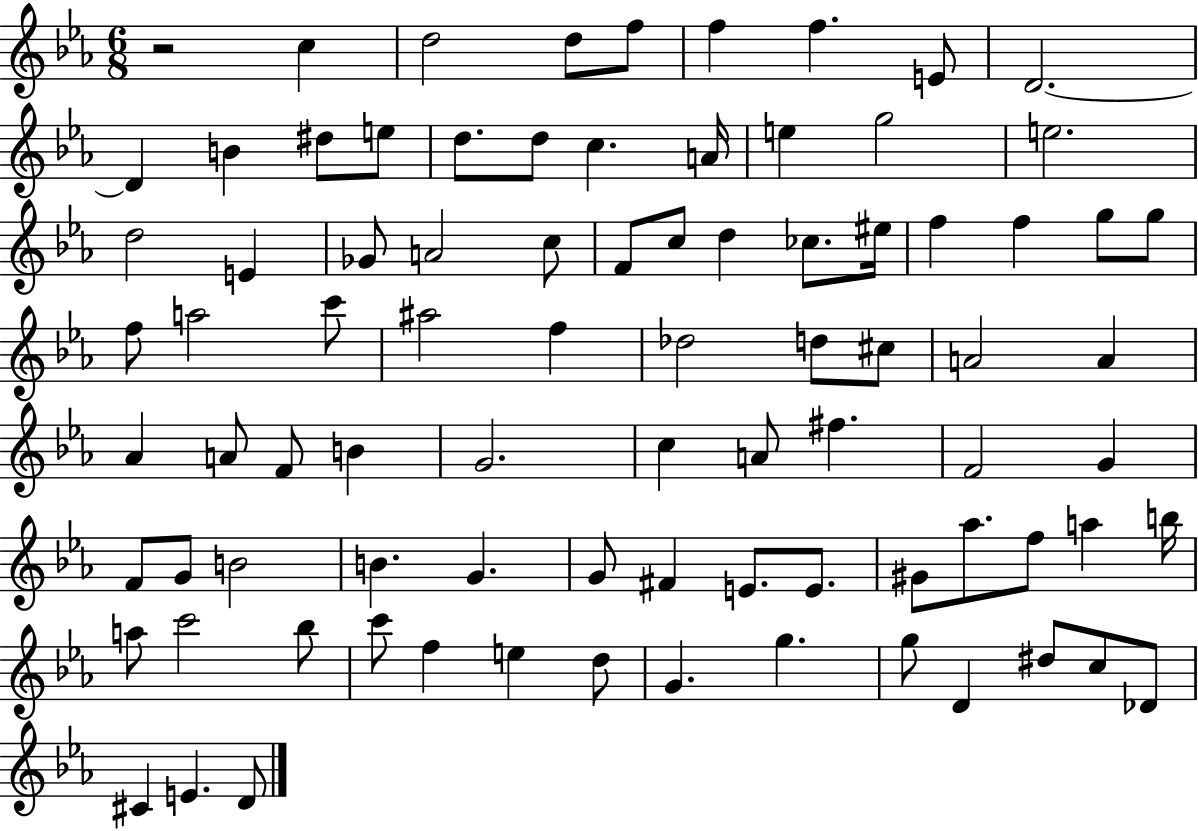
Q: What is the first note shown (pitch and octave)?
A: C5